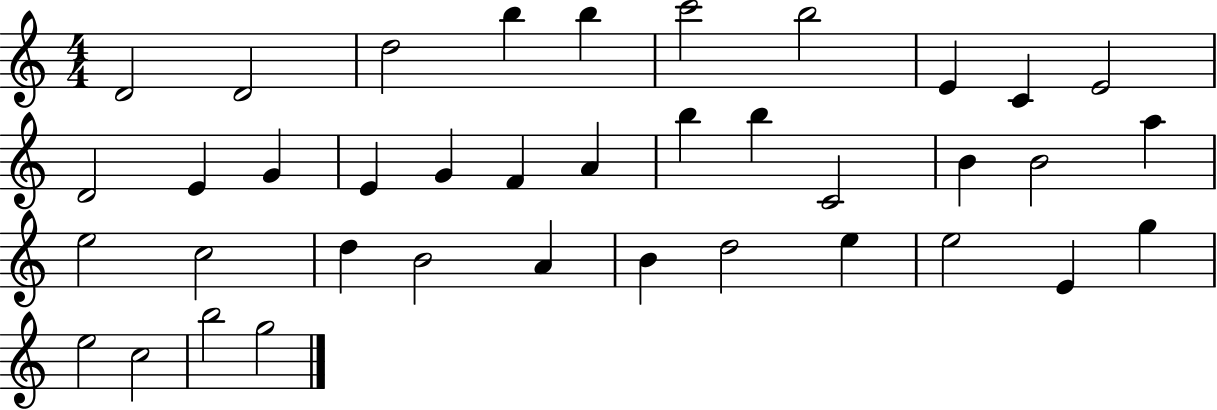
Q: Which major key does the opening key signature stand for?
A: C major